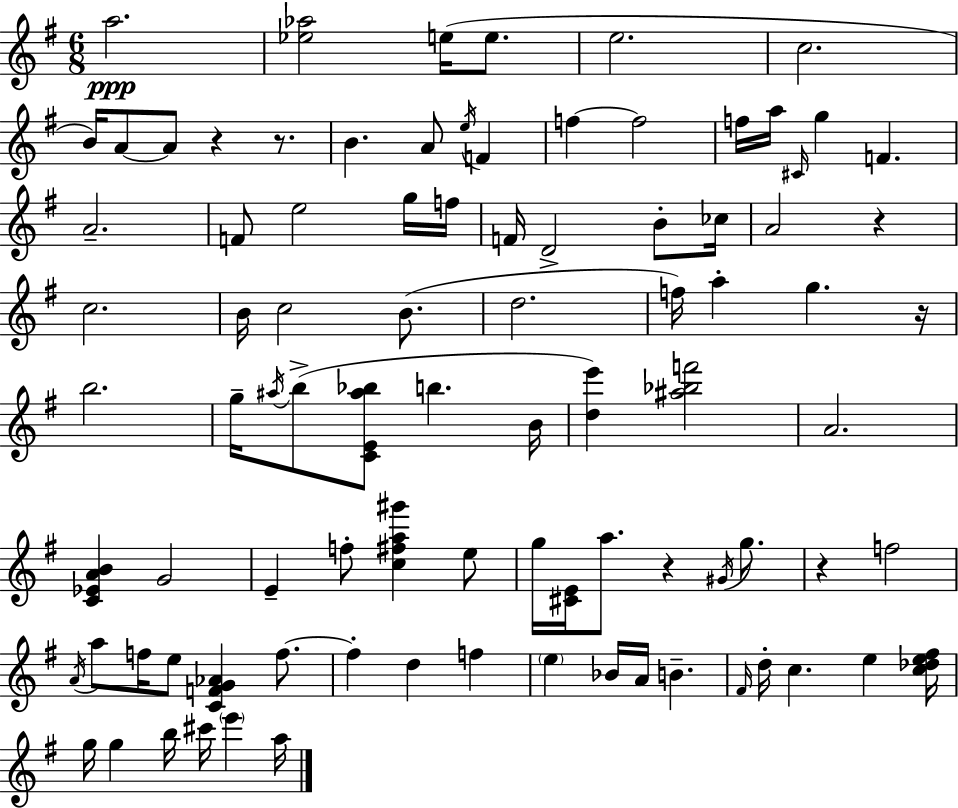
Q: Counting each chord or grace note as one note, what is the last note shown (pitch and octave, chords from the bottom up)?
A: A5